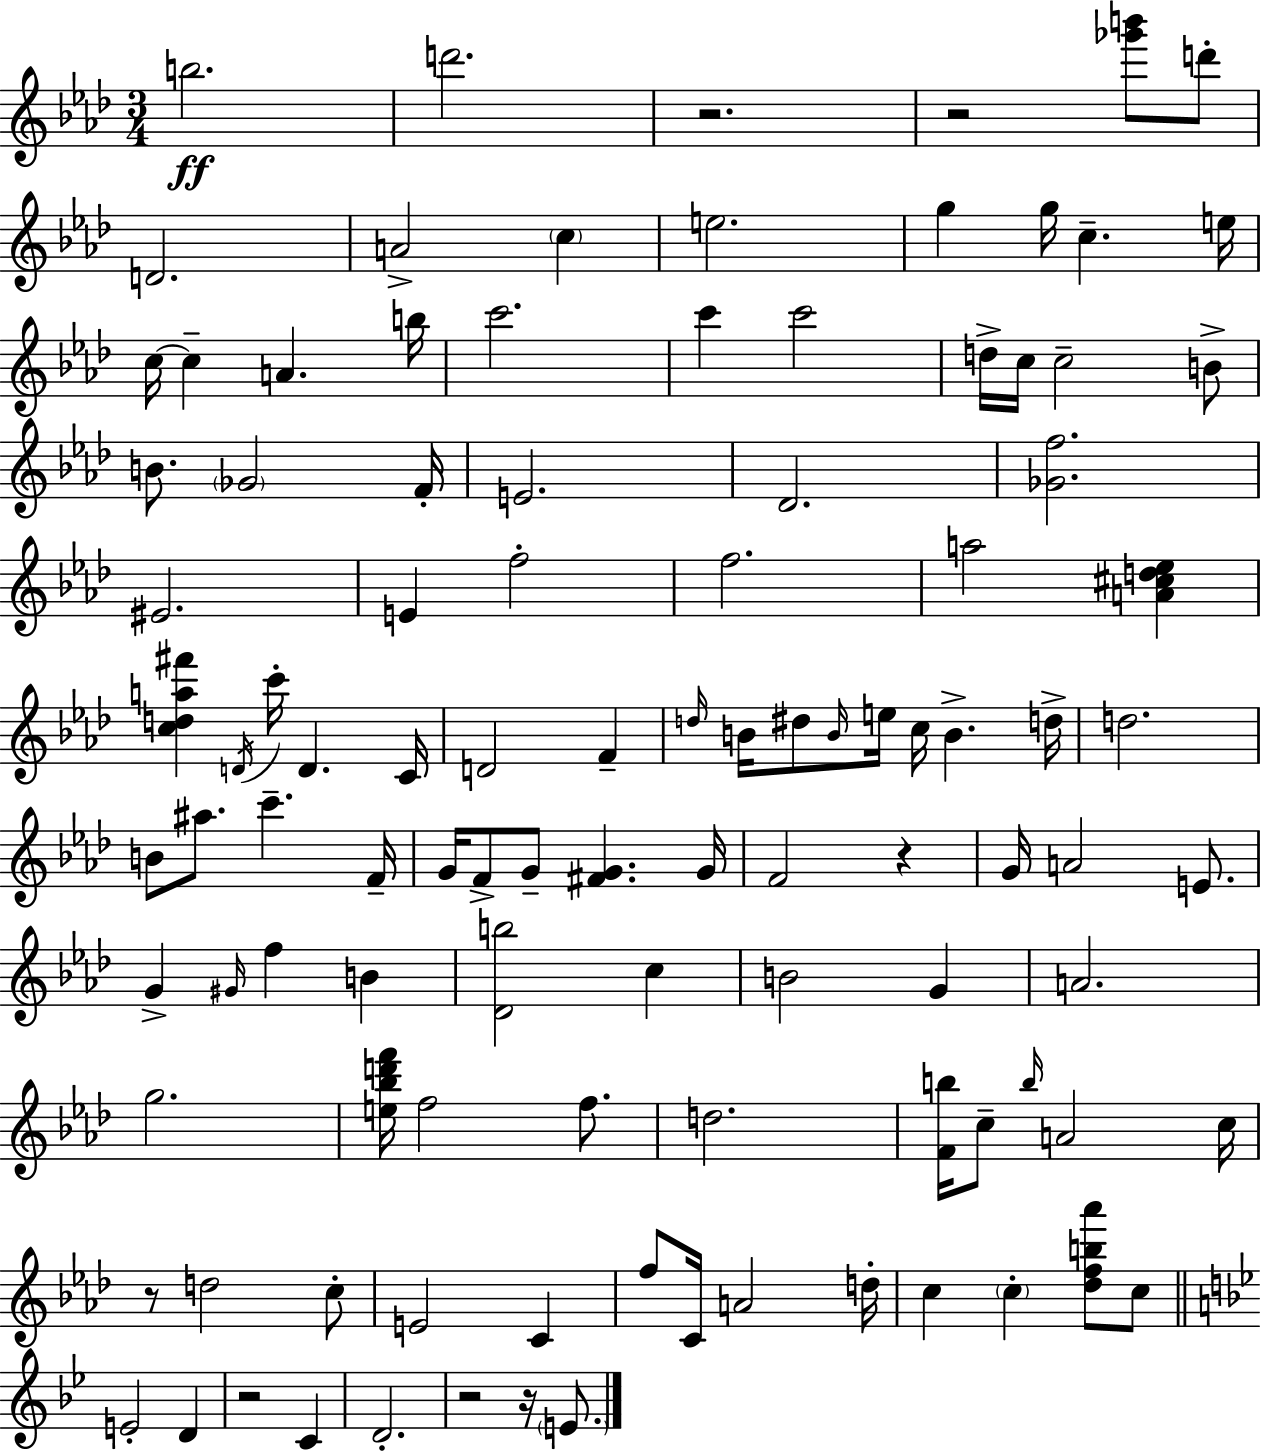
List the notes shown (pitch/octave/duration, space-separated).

B5/h. D6/h. R/h. R/h [Gb6,B6]/e D6/e D4/h. A4/h C5/q E5/h. G5/q G5/s C5/q. E5/s C5/s C5/q A4/q. B5/s C6/h. C6/q C6/h D5/s C5/s C5/h B4/e B4/e. Gb4/h F4/s E4/h. Db4/h. [Gb4,F5]/h. E#4/h. E4/q F5/h F5/h. A5/h [A4,C#5,D5,Eb5]/q [C5,D5,A5,F#6]/q {D4/s} C6/s D4/q. C4/s D4/h F4/q {D5/s} B4/s D#5/e {B4/s} E5/s C5/s B4/q. D5/s D5/h. B4/e A#5/e. C6/q. F4/s G4/s F4/e G4/e [F#4,G4]/q. G4/s F4/h R/q G4/s A4/h E4/e. G4/q {G#4/s} F5/q B4/q [Db4,B5]/h C5/q B4/h G4/q A4/h. G5/h. [E5,Bb5,D6,F6]/s F5/h F5/e. D5/h. [F4,B5]/s C5/e {B5/s} A4/h C5/s R/e D5/h C5/e E4/h C4/q F5/e C4/s A4/h D5/s C5/q C5/q [Db5,F5,B5,Ab6]/e C5/e E4/h D4/q R/h C4/q D4/h. R/h R/s E4/e.